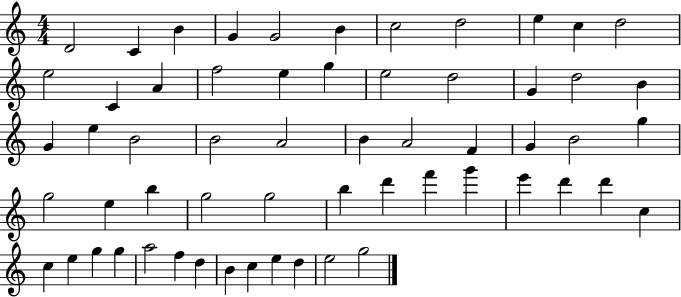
X:1
T:
M:4/4
L:1/8
K:C
D4 C2 B2 | G2 G4 B2 | c4 d4 | e2 c2 d4 |
e4 C2 A2 | f4 e2 g2 | e4 d4 | G2 d4 B2 |
G2 e2 B4 | B4 A4 | B2 A4 F2 | G2 B4 g2 |
g4 e2 b2 | g4 g4 | b2 d'2 f'2 g'2 | e'2 d'2 d'2 c2 |
c2 e2 g2 g2 | a4 f2 d2 | B2 c2 e2 d2 | e4 g4 |]